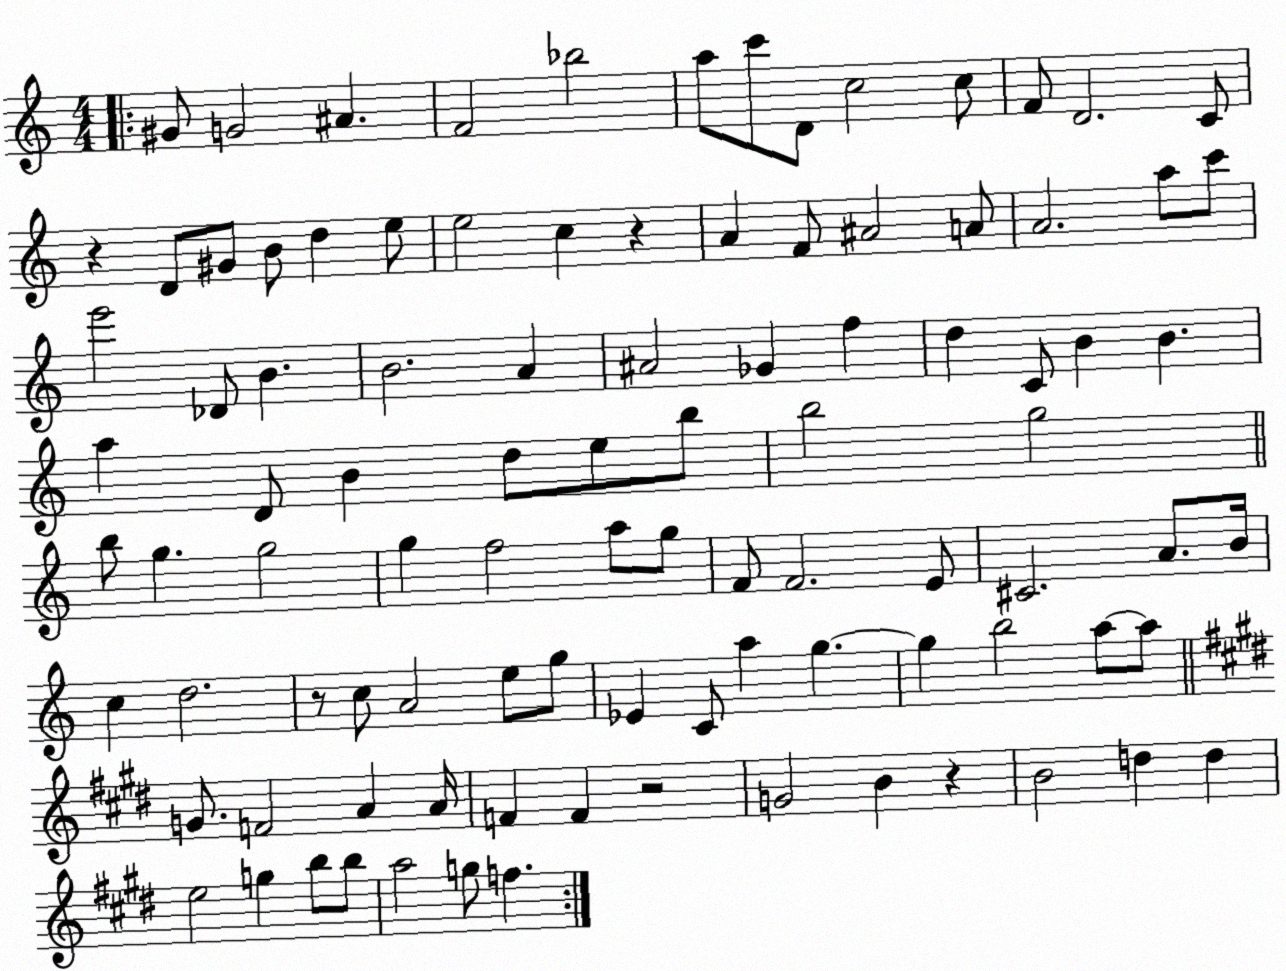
X:1
T:
M:4/4
L:1/8
K:C
|: ^G =G4 ^A3 | F4 _b4 | a c' D c4 c | F D6 C |
z2 D ^G B d2 e | e4 c2 z2 | A2 F ^A4 =A | A6 a c' |
e'4 _D B3 | B6 A2 | ^A4 _G2 f2 | d2 C B2 B3 |
a2 D B2 d e b | b4 g4 ||
K:C
b g3 g4 | g2 f4 a g | F F6 E | ^C6 A3/2 B/2 |
c2 d6 | z c A4 e g | _E2 C a2 g3- | g2 b4 a- a ||
K:E
=G3/2 =F4 A2 A/2 | =F2 =F2 z4 | =G4 B2 z2 | B4 =d2 =d2 |
e4 =g2 b b | a4 =g =f3 :|